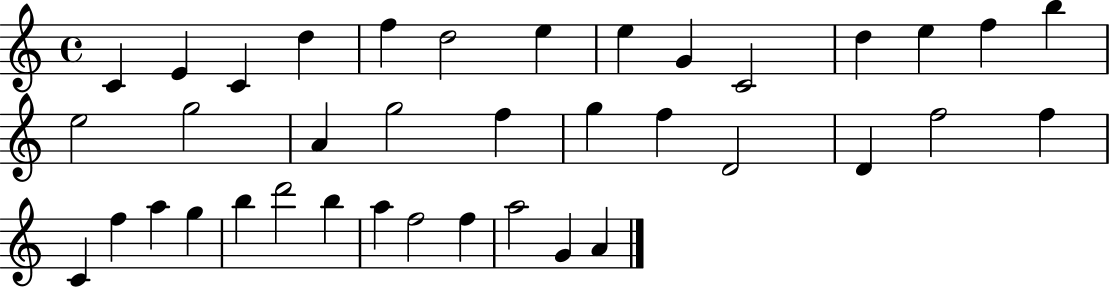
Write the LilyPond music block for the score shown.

{
  \clef treble
  \time 4/4
  \defaultTimeSignature
  \key c \major
  c'4 e'4 c'4 d''4 | f''4 d''2 e''4 | e''4 g'4 c'2 | d''4 e''4 f''4 b''4 | \break e''2 g''2 | a'4 g''2 f''4 | g''4 f''4 d'2 | d'4 f''2 f''4 | \break c'4 f''4 a''4 g''4 | b''4 d'''2 b''4 | a''4 f''2 f''4 | a''2 g'4 a'4 | \break \bar "|."
}